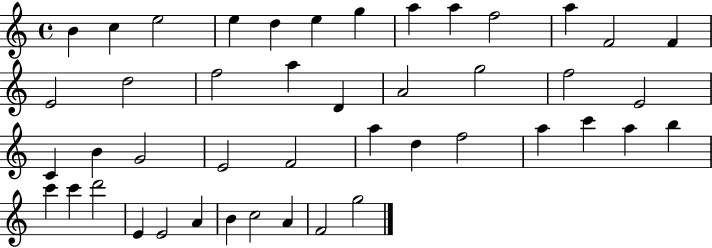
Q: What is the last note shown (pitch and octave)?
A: G5